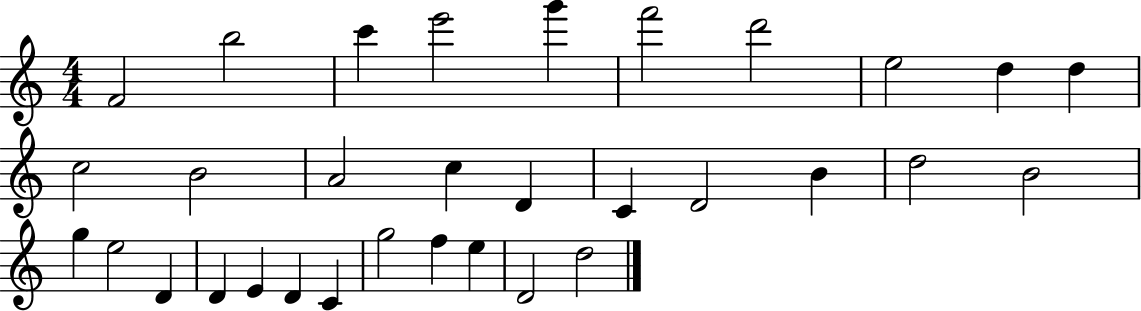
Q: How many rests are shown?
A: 0